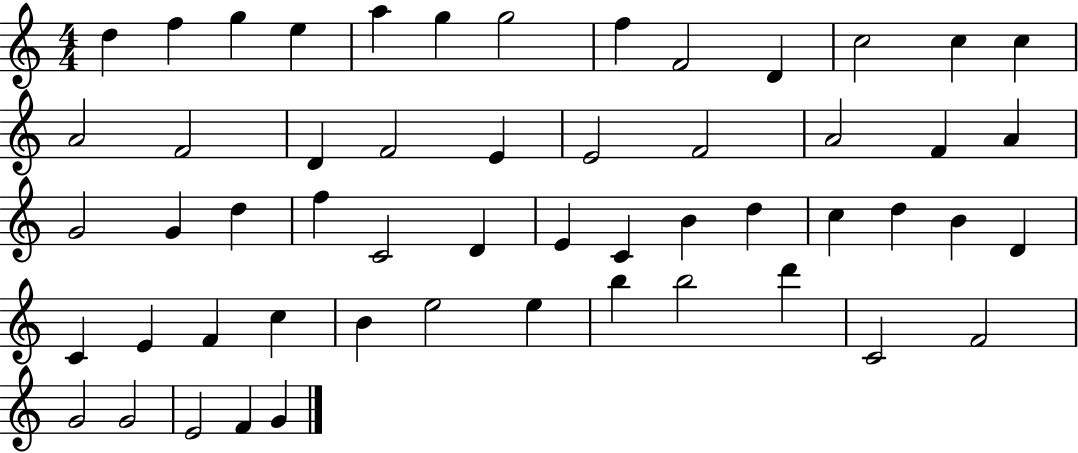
D5/q F5/q G5/q E5/q A5/q G5/q G5/h F5/q F4/h D4/q C5/h C5/q C5/q A4/h F4/h D4/q F4/h E4/q E4/h F4/h A4/h F4/q A4/q G4/h G4/q D5/q F5/q C4/h D4/q E4/q C4/q B4/q D5/q C5/q D5/q B4/q D4/q C4/q E4/q F4/q C5/q B4/q E5/h E5/q B5/q B5/h D6/q C4/h F4/h G4/h G4/h E4/h F4/q G4/q